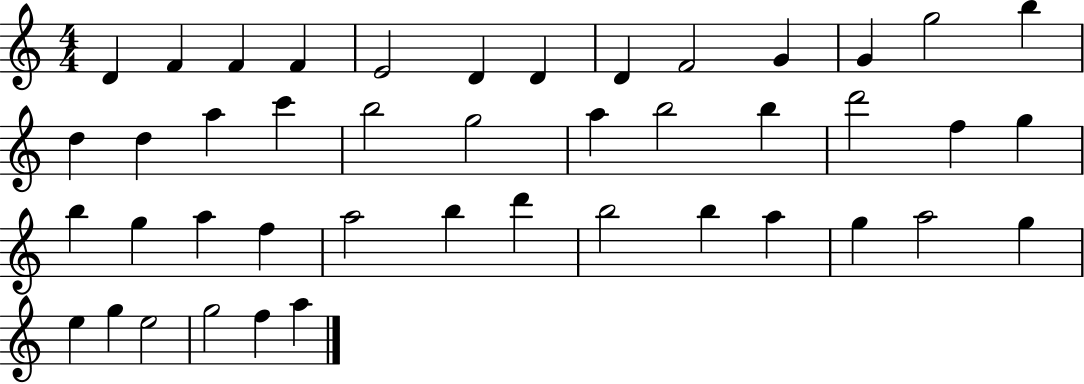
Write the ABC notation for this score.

X:1
T:
M:4/4
L:1/8
K:C
D2 F2 F2 F2 | E4 D2 D2 | D2 F4 G2 | G2 g4 b2 |
d2 d2 a2 c'2 | b4 g4 | a2 b4 b2 | d'4 f2 g2 |
b2 g2 a2 f2 | a4 b2 d'2 | b4 b2 a2 | g2 a4 g2 |
e2 g2 e4 | g4 f2 a2 |]